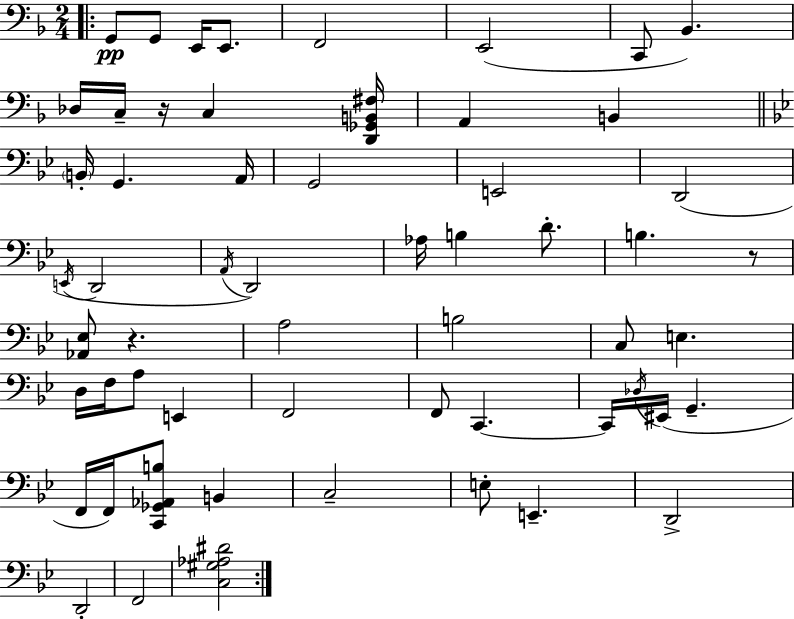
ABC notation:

X:1
T:
M:2/4
L:1/8
K:Dm clef=bass
|: !pp!G,, G,, E,,/2 E,,3/2 | F,,4 | (E,,4 | C,, B,,3) |
_D,/2 !tenuto!C,/2 z/2 C,2 [=D,,_G,,=B,,^F,]/2 | A,,2 =B,,2 ||
K:Bb clef=bass
.=B,,/2 G,,3 A,,/2 | G,,4 | =E,,4 | (D,,4 |
{/=E,,/2} D,,4 | {/A,,/2} D,,4) | _A,/2 =B,2 .D3/2 | =B,3 z |
[_A,,E,] z3 | A,4 | =B,4 | C, =E,3 |
D,/2 F,/2 A, =E,,2 | F,,4 | F,, C,,3- | C,,/2 {/_D,/2} (^E,,/2 !tenuto!G,,3 |
F,,/2 F,,/2) [C,,_G,,_A,,=B,] =B,,2 | !tenuto!C,4 | .=E, !tenuto!=E,,3 | !accent!D,,4 |
.D,,4 | F,,4 | [C,^G,_A,^D]4 :|